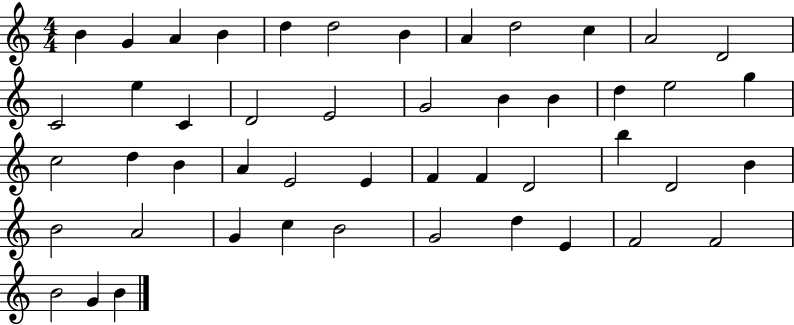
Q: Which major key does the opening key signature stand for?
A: C major